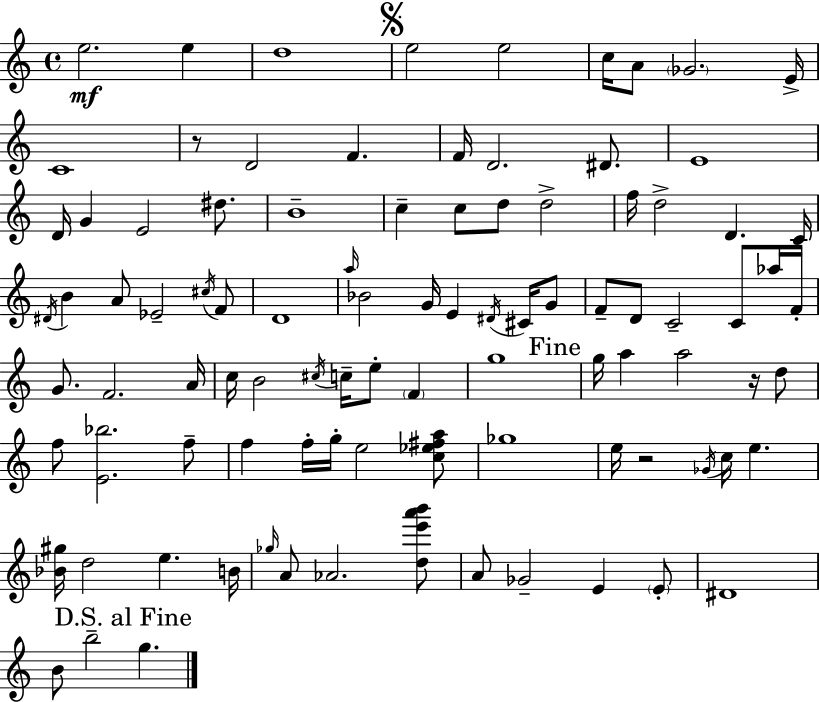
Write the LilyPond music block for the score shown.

{
  \clef treble
  \time 4/4
  \defaultTimeSignature
  \key a \minor
  e''2.\mf e''4 | d''1 | \mark \markup { \musicglyph "scripts.segno" } e''2 e''2 | c''16 a'8 \parenthesize ges'2. e'16-> | \break c'1 | r8 d'2 f'4. | f'16 d'2. dis'8. | e'1 | \break d'16 g'4 e'2 dis''8. | b'1-- | c''4-- c''8 d''8 d''2-> | f''16 d''2-> d'4. c'16 | \break \acciaccatura { dis'16 } b'4 a'8 ees'2-- \acciaccatura { cis''16 } f'8 | d'1 | \grace { a''16 } bes'2 g'16 e'4 \acciaccatura { dis'16 } cis'16 g'8 | f'8-- d'8 c'2-- c'8 aes''16 f'16-. | \break g'8. f'2. a'16 | c''16 b'2 \acciaccatura { cis''16 } c''16-- e''8-. \parenthesize f'4 | g''1 | \once \override Score.RehearsalMark.break-visibility = #begin-of-line-invisible \once \override Score.RehearsalMark.self-alignment-X = #RIGHT \mark "Fine" g''16 a''4 a''2 r16 d''8 | \break f''8 <e' bes''>2. f''8-- | f''4 f''16-. g''16-. e''2 <c'' ees'' fis'' a''>8 | ges''1 | e''16 r2 \acciaccatura { ges'16 } c''16 e''4. | \break <bes' gis''>16 d''2 e''4. b'16 | \grace { ges''16 } a'8 aes'2. <d'' e''' a''' b'''>8 | a'8 ges'2-- e'4 \parenthesize e'8-. | dis'1 | \break b'8 b''2-- g''4. | \once \override Score.RehearsalMark.break-visibility = #begin-of-line-invisible \once \override Score.RehearsalMark.self-alignment-X = #RIGHT \mark "D.S. al Fine" \bar "|."
}